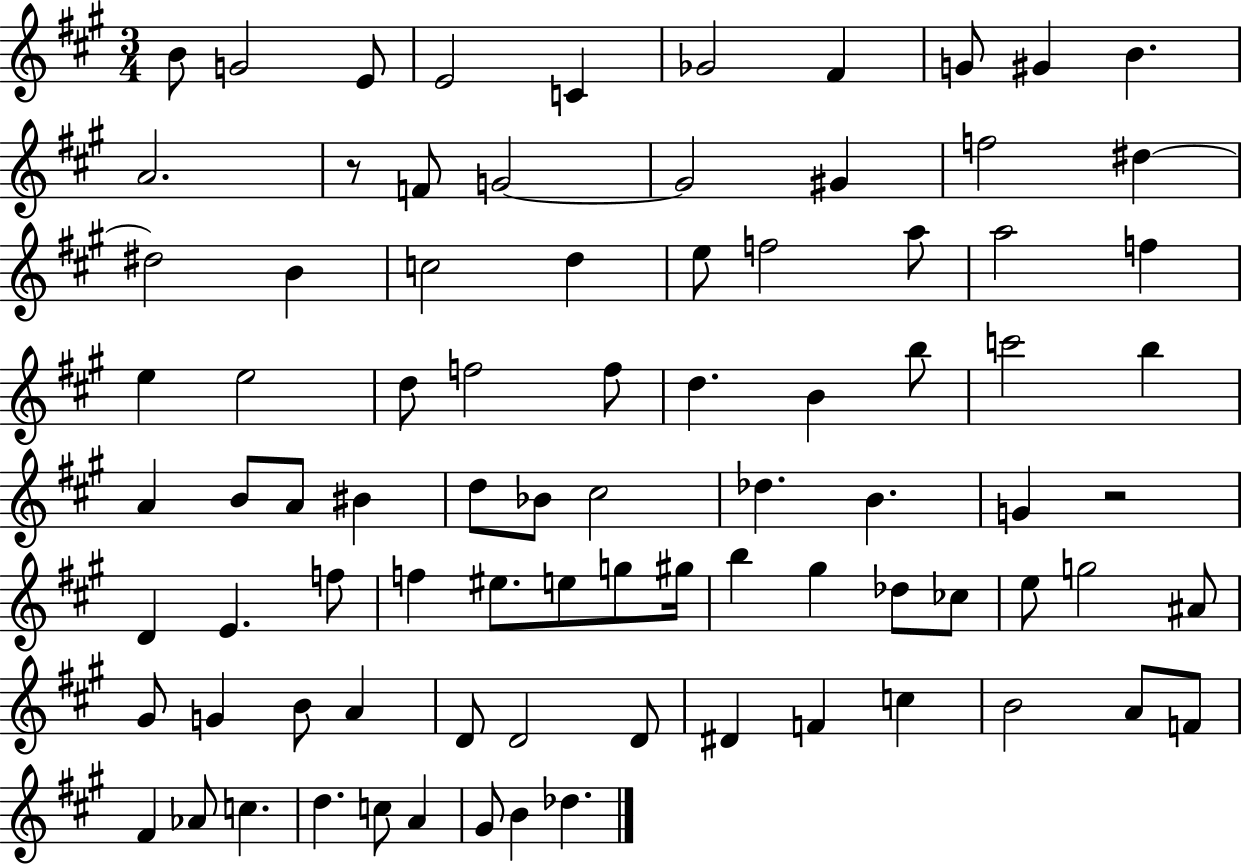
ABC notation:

X:1
T:
M:3/4
L:1/8
K:A
B =G4 E | E4 =C2 | _G4 F2 | =G ^G2 B3 |
A6 | z =F =G4- | =G4 ^G2 | =f4 ^d2- |
^d4 B2 | =c4 d2 | e =f4 a | a4 =f2 |
e2 e4 | d =f4 =f | d3 B2 b | =c'4 b2 |
A2 B A ^B2 | d _B c4 | _d3 B3 | =G2 z4 |
D2 E3 =f | =f2 ^e3/2 =e =g ^g/2 | b2 g2 _d _c | e =g4 ^A |
G =G2 B A2 | D D4 D | ^D2 =F2 =c2 | B4 A =F |
F2 _A =c3 | d3 =c A2 | G B2 _d3 |]